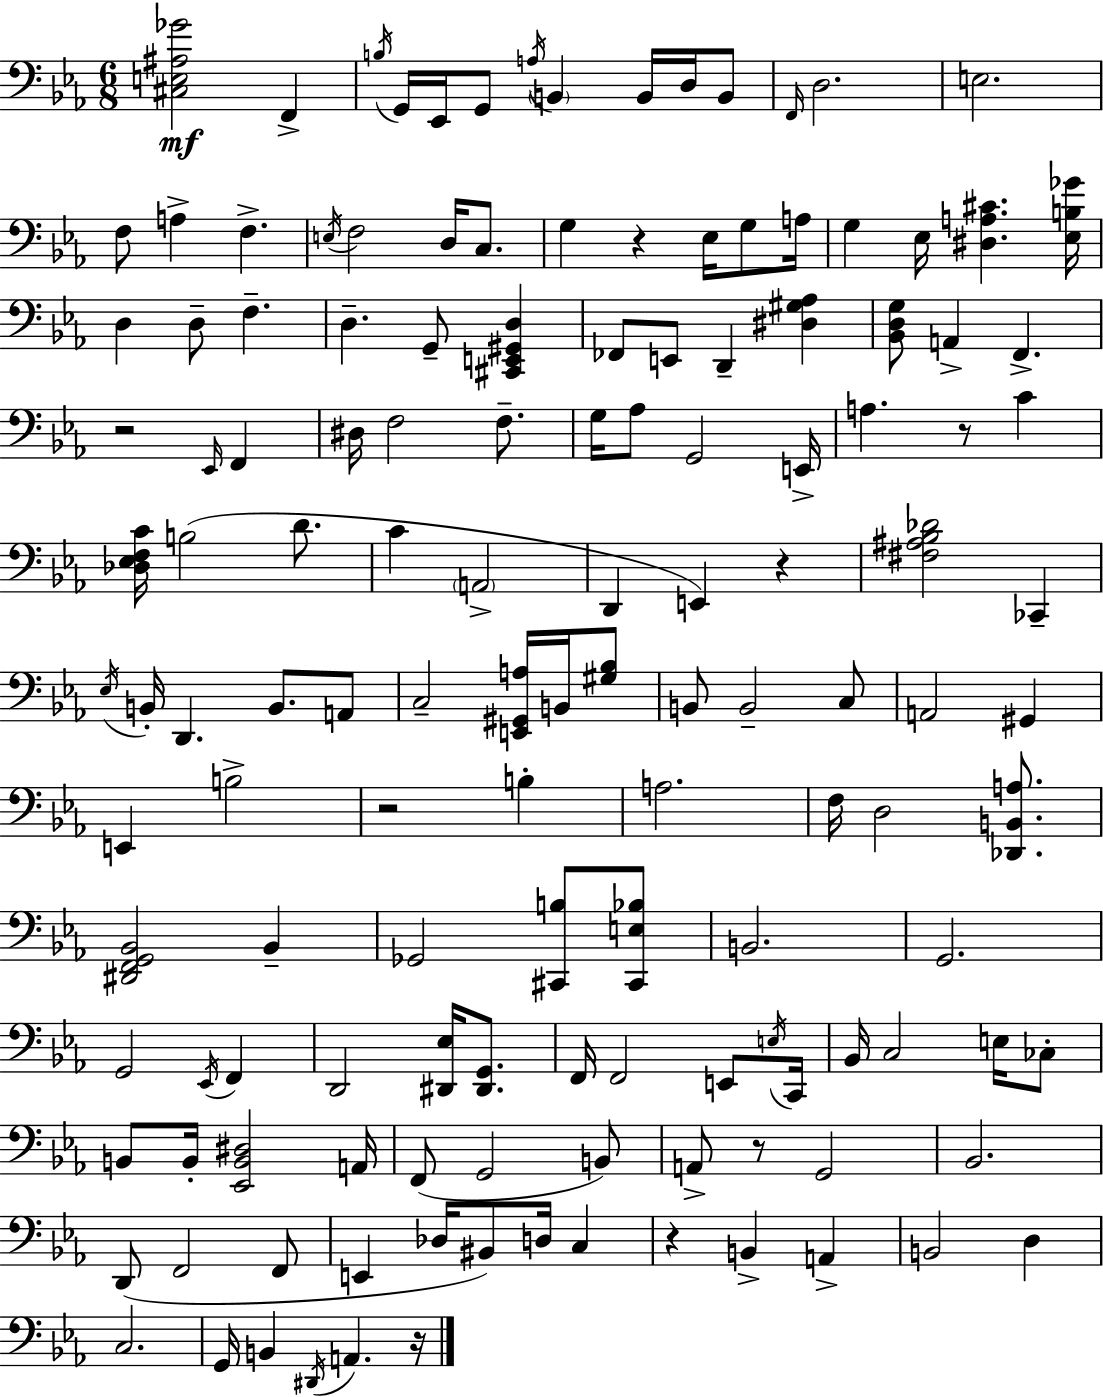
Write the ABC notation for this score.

X:1
T:
M:6/8
L:1/8
K:Eb clef=bass
!mf![^C,=E,^A,_G]4 !accent!F,,2 | {/=B,/2} G,,/2 E,,/2 G,, {/=A,/2} =B,,2 =B,,/2 D,/2 =B,, | {F,,/2} D,6 | =E,6 |
F, !accent!=A,2 !accent!F,3 | {/=E,/2} F,4 D,/2 C,3/2 | G,2 z2 E,/2 G, =A,/2 | G,2 E,/2 [^D,=A,^C]3 [E,=B,_G]/2 |
D,2 !tenuto!D, !tenuto!F,3 | !tenuto!D,3 !tenuto!G,, [^C,,=E,,^G,,D,]2 | _F,, =E,, !tenuto!D,,2 [^D,^G,A,]2 | [B,,D,G,] !accent!=A,,2 !accent!F,,3 |
z4 {E,,/2} F,,2 | ^D,/2 F,4 !tenuto!F,3/2 | G,/2 A, G,,4 !accent!=E,,/2 | =A,3 z C2 |
[_D,E,F,C]/2 (=B,4 =D3/2 | C2 !accent!=A,,4 | D,,2 =E,,2) z2 | [^F,^A,B,_D]4 !tenuto!_C,,2 |
{/E,/2} .=B,,/2 D,,3 =B,,3/2 =A,, | !tenuto!C,4 [=E,,^G,,=A,]/2 =B,,/2 [^G,_B,] | =B,, !tenuto!=B,,4 C, | =A,,4 ^G,,2 |
=E,,2 !accent!=B,4 | z4 .=B,2 | =A,6 | F,/2 D,4 [_D,,=B,,=A,]3/2 |
[^D,,F,,G,,B,,]4 !tenuto!B,,2 | _G,,4 [^C,,=B,] [^C,,=E,_B,] | =B,,6 | G,,6 |
G,,4 {/E,,/2} F,,2 | D,,4 [^D,,E,]/2 [^D,,G,,]3/2 | F,,/2 F,,4 =E,, {/=E,/2} C,,/2 | B,,/2 C,4 =E,/2 ._C, |
=B,, .=B,,/2 [E,,=B,,^D,]4 =A,,/2 | (F,, G,,4 =B,,) | !accent!=A,, z G,,4 | B,,6 |
(D,, F,,4 F,, | =E,,2 _D,/2 ^B,,) =D,/2 C,2 | z2 !accent!=B,,2 !accent!=A,,2 | =B,,4 D,2 |
C,6 | G,,/2 =B,,2 {/^D,,/2} =A,,3 z/2 |]